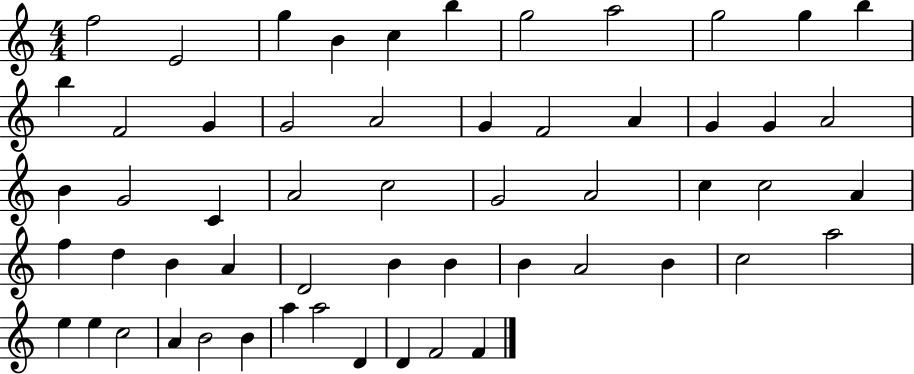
X:1
T:
M:4/4
L:1/8
K:C
f4 E4 | g2 B2 c2 b2 | g4 a4 | g4 g2 b2 |
b2 F4 G2 | G4 A4 | G2 F4 A2 | G2 G2 A4 |
B2 G4 C2 | A4 c4 | G4 A4 | c2 c4 A2 |
f2 d2 B2 A2 | D4 B2 B2 | B2 A4 B2 | c4 a4 |
e2 e2 c4 | A2 B4 B2 | a2 a4 D2 | D2 F4 F2 |]